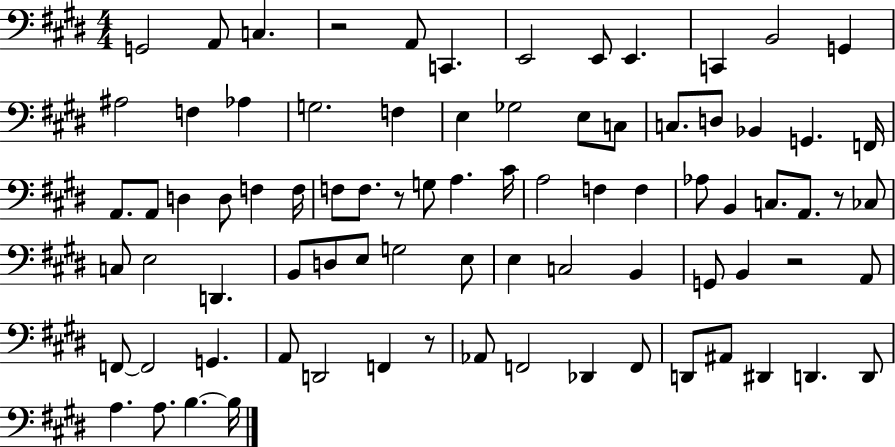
G2/h A2/e C3/q. R/h A2/e C2/q. E2/h E2/e E2/q. C2/q B2/h G2/q A#3/h F3/q Ab3/q G3/h. F3/q E3/q Gb3/h E3/e C3/e C3/e. D3/e Bb2/q G2/q. F2/s A2/e. A2/e D3/q D3/e F3/q F3/s F3/e F3/e. R/e G3/e A3/q. C#4/s A3/h F3/q F3/q Ab3/e B2/q C3/e. A2/e. R/e Cb3/e C3/e E3/h D2/q. B2/e D3/e E3/e G3/h E3/e E3/q C3/h B2/q G2/e B2/q R/h A2/e F2/e F2/h G2/q. A2/e D2/h F2/q R/e Ab2/e F2/h Db2/q F2/e D2/e A#2/e D#2/q D2/q. D2/e A3/q. A3/e. B3/q. B3/s